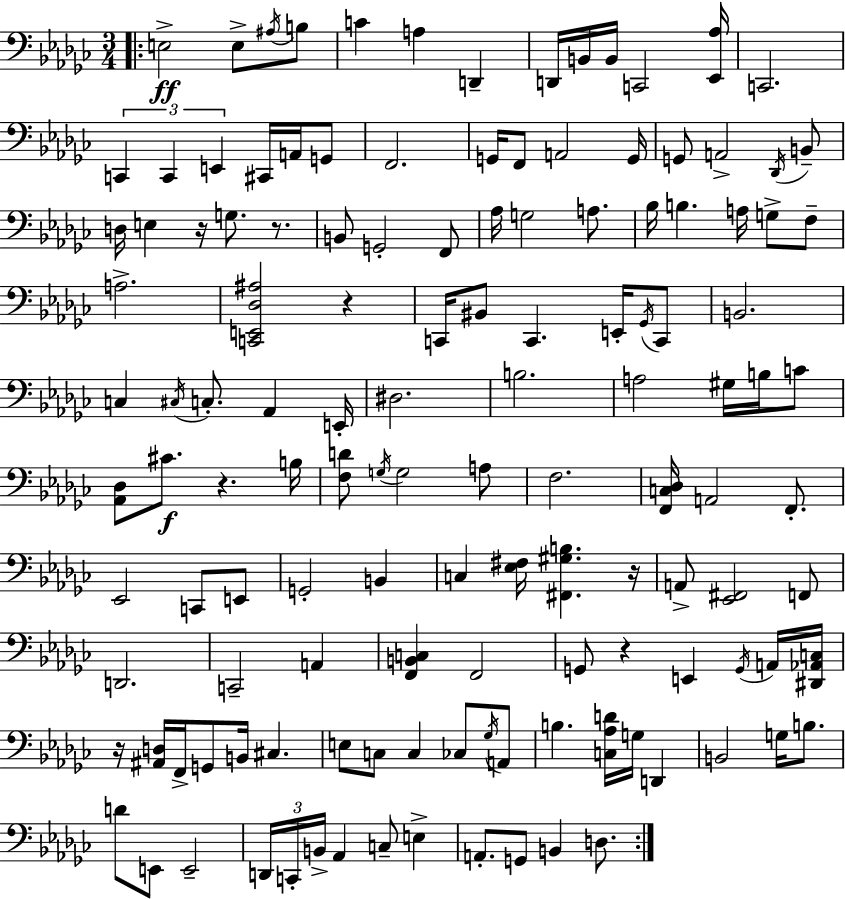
E3/h E3/e {A#3/s} B3/e C4/q A3/q D2/q D2/s B2/s B2/s C2/h [Eb2,Ab3]/s C2/h. 3(C2/q C2/q E2/q) C#2/s A2/s G2/e F2/h. G2/s F2/e A2/h G2/s G2/e A2/h {Db2/s} B2/e D3/s E3/q R/s G3/e. R/e. B2/e G2/h F2/e Ab3/s G3/h A3/e. Bb3/s B3/q. A3/s G3/e F3/e A3/h. [C2,E2,Db3,A#3]/h R/q C2/s B#2/e C2/q. E2/s {Gb2/s} C2/e B2/h. C3/q {C#3/s} C3/e. Ab2/q E2/s D#3/h. B3/h. A3/h G#3/s B3/s C4/e [Ab2,Db3]/e C#4/e. R/q. B3/s [F3,D4]/e {G3/s} G3/h A3/e F3/h. [F2,C3,Db3]/s A2/h F2/e. Eb2/h C2/e E2/e G2/h B2/q C3/q [Eb3,F#3]/s [F#2,G#3,B3]/q. R/s A2/e [Eb2,F#2]/h F2/e D2/h. C2/h A2/q [F2,B2,C3]/q F2/h G2/e R/q E2/q {G2/s} A2/s [D#2,Ab2,C3]/s R/s [A#2,D3]/s F2/s G2/e B2/s C#3/q. E3/e C3/e C3/q Cb3/e {Gb3/s} A2/e B3/q. [C3,Ab3,D4]/s G3/s D2/q B2/h G3/s B3/e. D4/e E2/e E2/h 3(D2/s C2/s B2/s) Ab2/q C3/e E3/q A2/e. G2/e B2/q D3/e.